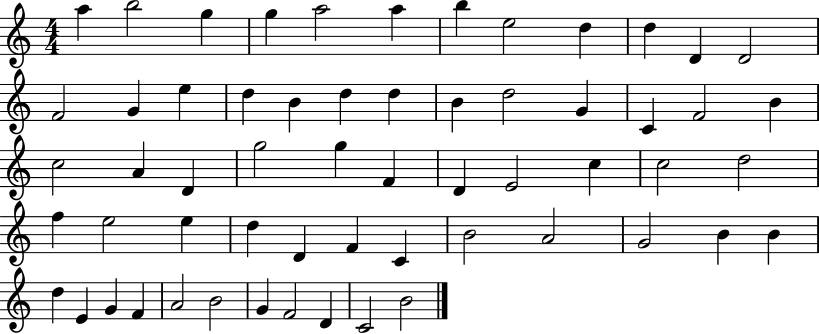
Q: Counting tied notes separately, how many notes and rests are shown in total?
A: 59